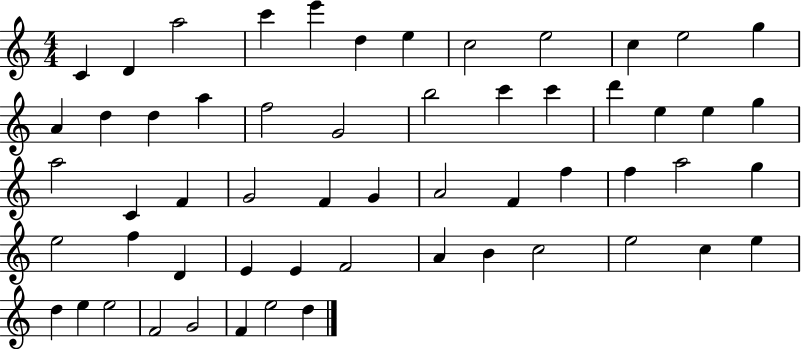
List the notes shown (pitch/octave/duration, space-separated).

C4/q D4/q A5/h C6/q E6/q D5/q E5/q C5/h E5/h C5/q E5/h G5/q A4/q D5/q D5/q A5/q F5/h G4/h B5/h C6/q C6/q D6/q E5/q E5/q G5/q A5/h C4/q F4/q G4/h F4/q G4/q A4/h F4/q F5/q F5/q A5/h G5/q E5/h F5/q D4/q E4/q E4/q F4/h A4/q B4/q C5/h E5/h C5/q E5/q D5/q E5/q E5/h F4/h G4/h F4/q E5/h D5/q